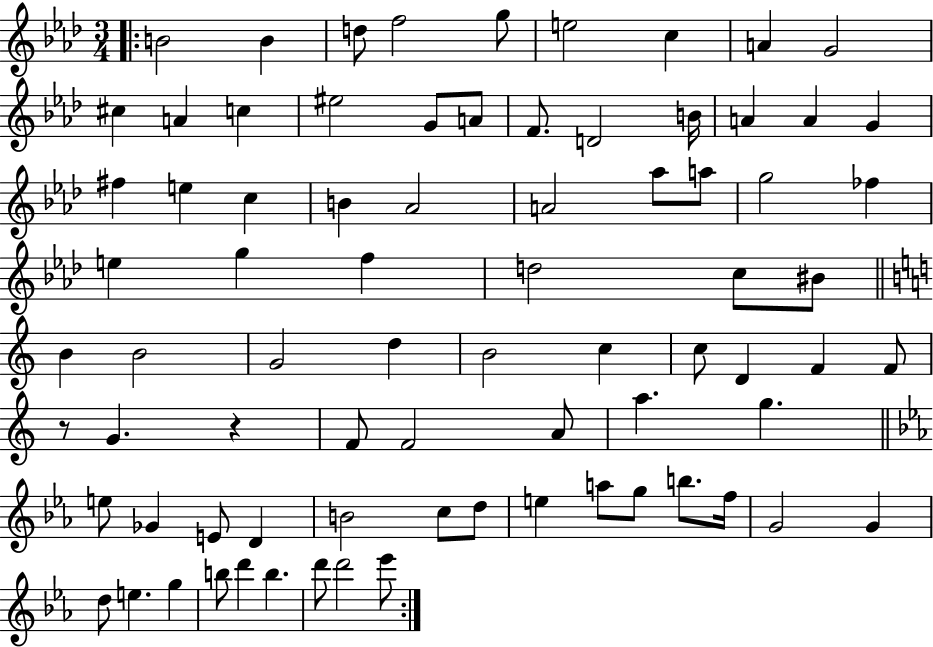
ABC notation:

X:1
T:
M:3/4
L:1/8
K:Ab
|: =B4 =B2 | =d f4 g | =e4 c2 | =A2 G4 |
^c2 =A2 =c2 | ^e4 G =A | F3/2 =D4 =B/2 | =A2 =A2 G2 |
^f2 =e2 c2 | =B2 A4 | =A4 _a =a | g4 _f2 |
=e2 g2 f2 | =d4 c ^B ||
K:Am
B2 B4 | G4 d2 | B4 c2 | c D2 F2 F |
z G3 z2 | F F4 A | a3 g3 ||
K:Eb
=e _G2 =E D2 | =B4 c d | =e2 =a g =b3/2 f/2 | G4 G2 |
d =e3 g2 | =b d'2 =b3 | d' d'4 e' :|